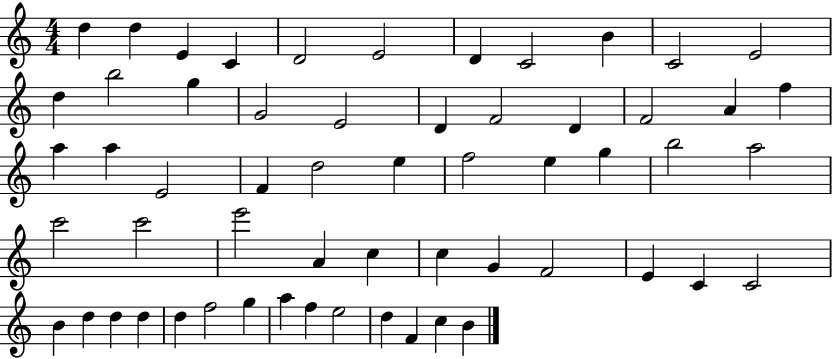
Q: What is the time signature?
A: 4/4